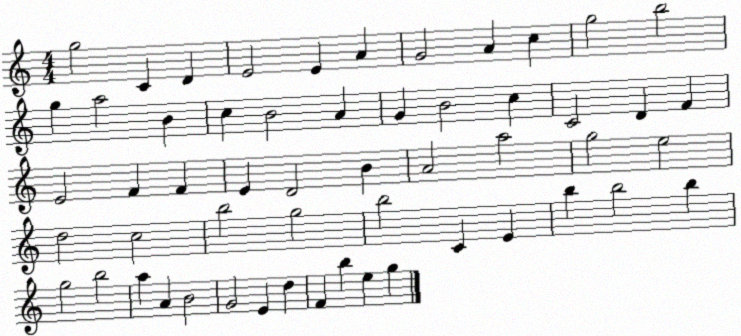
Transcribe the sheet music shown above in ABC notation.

X:1
T:
M:4/4
L:1/8
K:C
g4 C2 D2 | E4 E2 A2 | G4 A2 c2 | g4 b4 |
g2 a4 B2 | c2 B4 A2 | G2 B4 c2 | C4 D2 F2 |
E4 F2 F2 | E2 D4 B2 | A4 a4 | g4 e4 |
d4 c4 | b4 g4 | b4 C2 E2 | b2 b4 b2 |
g4 b4 | a2 A2 B4 | G4 E2 d2 | F2 b2 e2 g2 |]